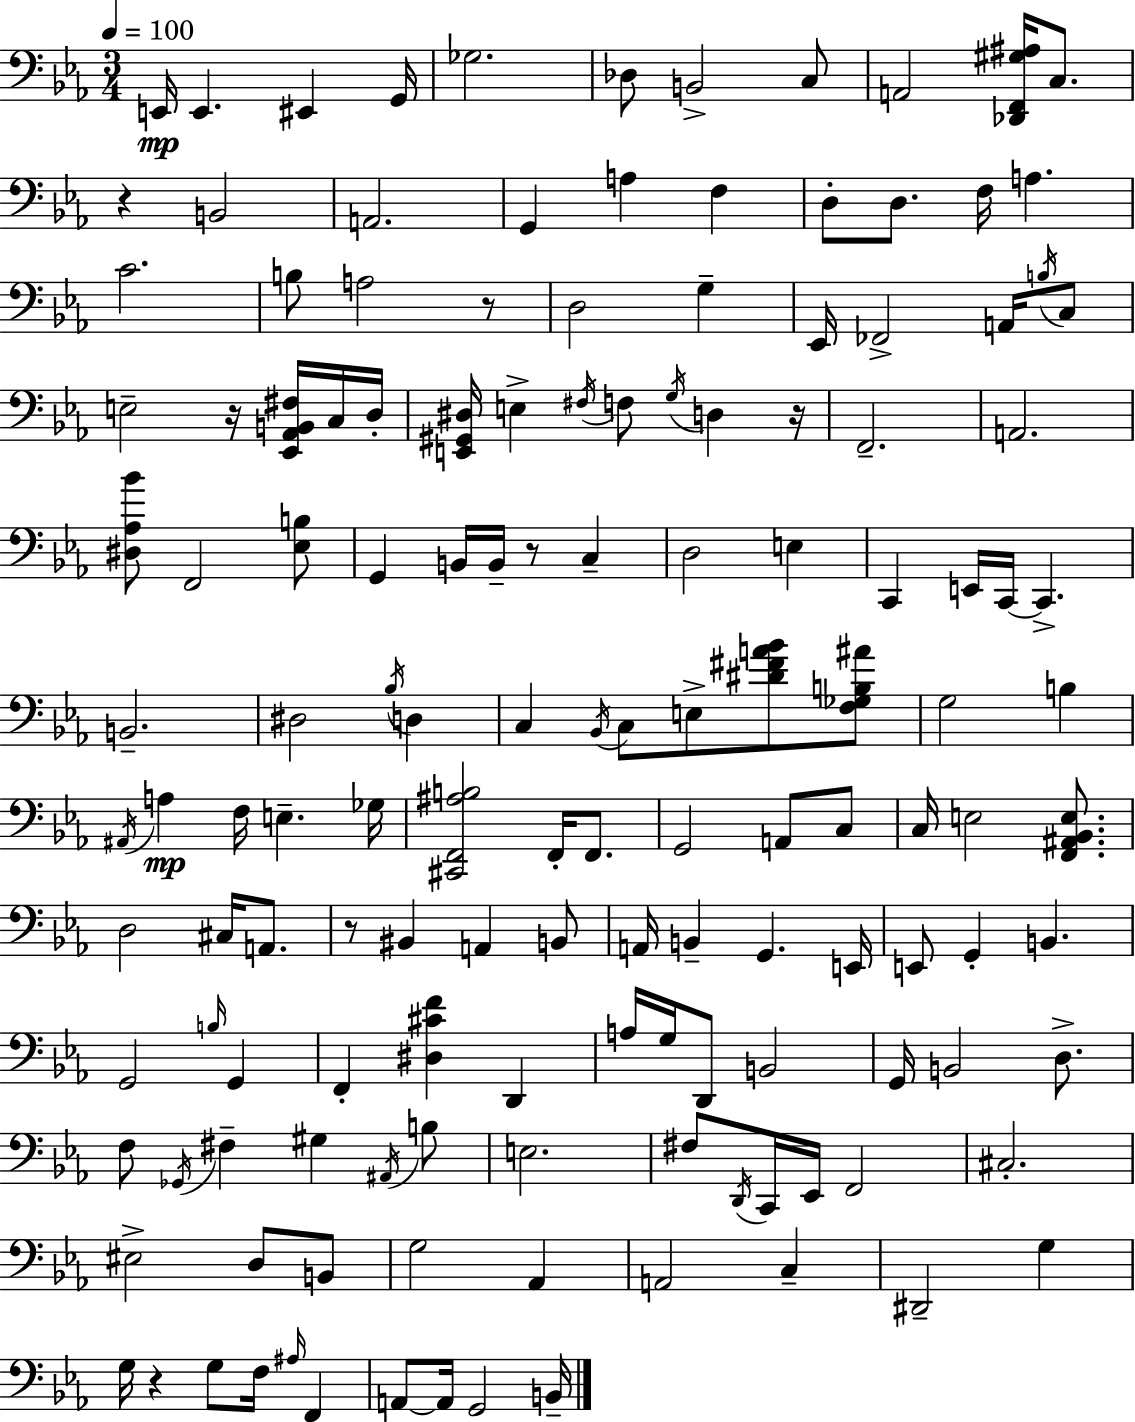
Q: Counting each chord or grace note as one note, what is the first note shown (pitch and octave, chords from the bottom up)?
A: E2